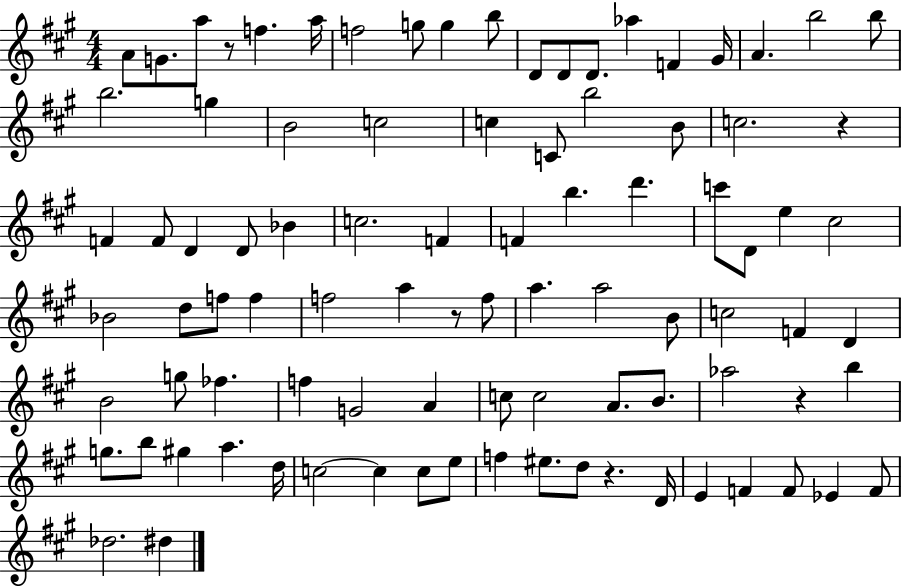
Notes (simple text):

A4/e G4/e. A5/e R/e F5/q. A5/s F5/h G5/e G5/q B5/e D4/e D4/e D4/e. Ab5/q F4/q G#4/s A4/q. B5/h B5/e B5/h. G5/q B4/h C5/h C5/q C4/e B5/h B4/e C5/h. R/q F4/q F4/e D4/q D4/e Bb4/q C5/h. F4/q F4/q B5/q. D6/q. C6/e D4/e E5/q C#5/h Bb4/h D5/e F5/e F5/q F5/h A5/q R/e F5/e A5/q. A5/h B4/e C5/h F4/q D4/q B4/h G5/e Fb5/q. F5/q G4/h A4/q C5/e C5/h A4/e. B4/e. Ab5/h R/q B5/q G5/e. B5/e G#5/q A5/q. D5/s C5/h C5/q C5/e E5/e F5/q E#5/e. D5/e R/q. D4/s E4/q F4/q F4/e Eb4/q F4/e Db5/h. D#5/q